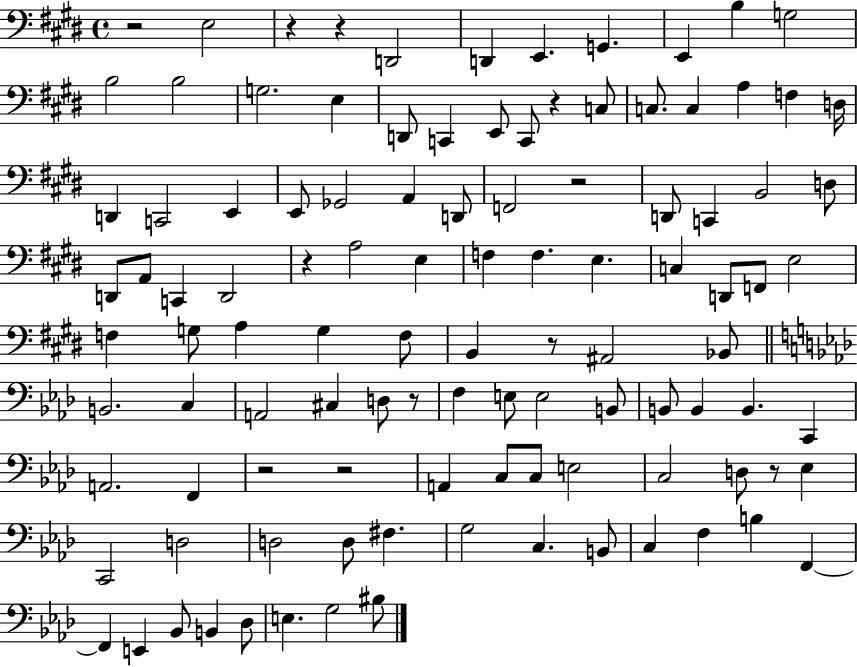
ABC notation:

X:1
T:
M:C
L:1/8
K:E clef=bass
z4 E,4 | z2 z2 =D,,4 | =D,,2 E,,3 =G,,3 | E,,2 B,2 =G,4 |
B,4 B,4 | =G,6 E,2 | =D,, =C,,2 E,, =C,, z2 =C, | =C,3/2 =C,2 A,2 =F,2 =D,/2 |
=D,,2 =C,,4 E,,2 | E,, _G,,4 A,,2 =D,, | =F,,4 z4 | =D,, =C,,2 B,,4 =D, |
=D,, A,, =C,,2 =D,,4 | z2 A,4 E,2 | =F,2 =F,3 E,3 | =C,2 =D,, =F,, E,4 |
=F,2 =G, A,2 =G,2 =F, | B,,2 z ^A,,4 _B,, ||
K:Ab clef=bass
=B,,6 C,2 | =A,,4 ^C,2 =D, z | F,2 =E, =E,4 =B,, | =B,, =B,,2 =B,,3 C,,2 |
=A,,6 F,,2 | z4 z4 | =A,,2 C, C, =E,4 | C,4 =D, z E,2 |
C,,4 =D,4 | =D,4 =D, ^F,3 | G,4 C,3 =B,, | C,2 F,2 =B,2 F,,2- |
F,,2 =E,,2 B,, =B,,2 D, | =E,3 G,4 ^B, |]